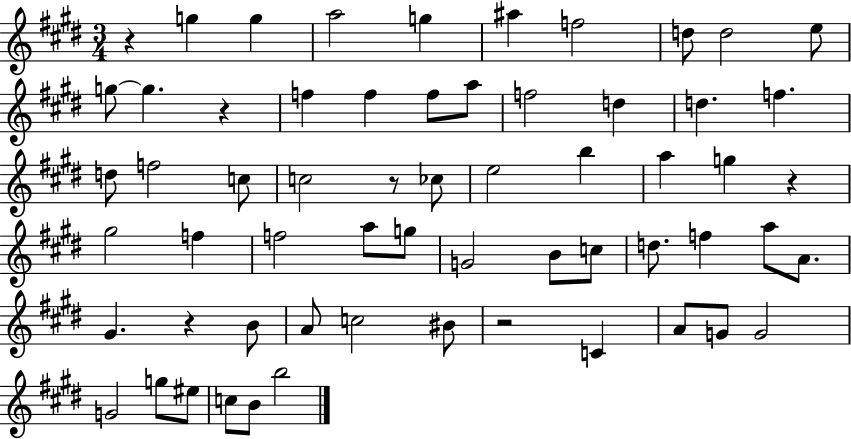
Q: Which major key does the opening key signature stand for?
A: E major